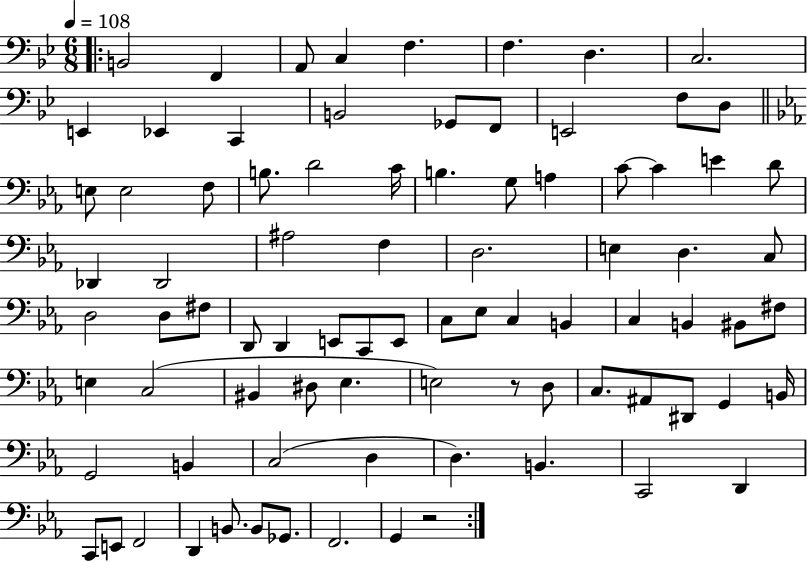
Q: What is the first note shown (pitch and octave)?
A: B2